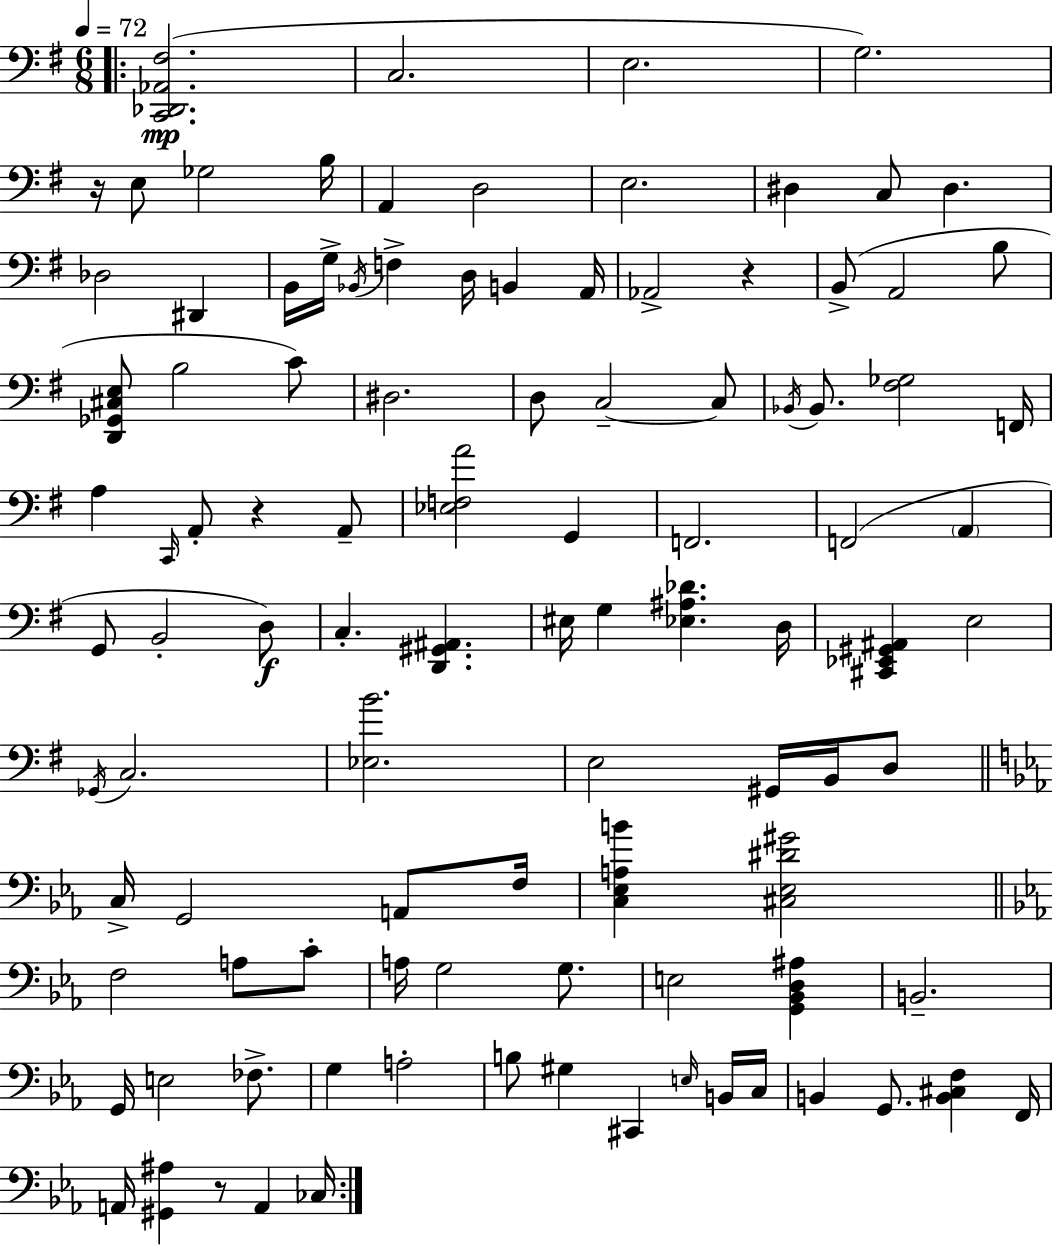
[C2,Db2,Ab2,F#3]/h. C3/h. E3/h. G3/h. R/s E3/e Gb3/h B3/s A2/q D3/h E3/h. D#3/q C3/e D#3/q. Db3/h D#2/q B2/s G3/s {Bb2/s} F3/q D3/s B2/q A2/s Ab2/h R/q B2/e A2/h B3/e [D2,Gb2,C#3,E3]/e B3/h C4/e D#3/h. D3/e C3/h C3/e {Bb2/s} Bb2/e. [F#3,Gb3]/h F2/s A3/q {C2/s} A2/e R/q A2/e [Eb3,F3,A4]/h G2/q F2/h. F2/h A2/q G2/e B2/h D3/e C3/q. [D2,G#2,A#2]/q. E#3/s G3/q [Eb3,A#3,Db4]/q. D3/s [C#2,Eb2,G#2,A#2]/q E3/h {Gb2/s} C3/h. [Eb3,B4]/h. E3/h G#2/s B2/s D3/e C3/s G2/h A2/e F3/s [C3,Eb3,A3,B4]/q [C#3,Eb3,D#4,G#4]/h F3/h A3/e C4/e A3/s G3/h G3/e. E3/h [G2,Bb2,D3,A#3]/q B2/h. G2/s E3/h Fb3/e. G3/q A3/h B3/e G#3/q C#2/q {E3/s} B2/s C3/s B2/q G2/e. [B2,C#3,F3]/q F2/s A2/s [G#2,A#3]/q R/e A2/q Cb3/s